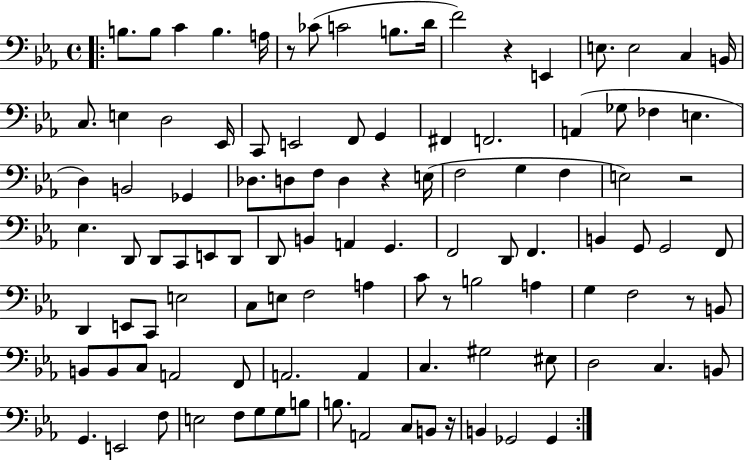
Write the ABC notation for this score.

X:1
T:
M:C
L:1/8
K:Eb clef=bass
|: =B,3/2 =B, C2 =B,3 =A,/2 | z (_C =C4 =B,3/2 D/2 | F4) z2 =E,,2 | =E,3/2 =E,4 C,2 =B,,/2 |
C,3/2 =E,2 D,4 _E,,/2 | C,, =E,,4 F,, G,,2 | ^F,,2 =F,,6 | (=A,,2 _G, _F,2 =E,3 |
D,2) =B,,4 _G,,2 | _D,3/2 =D, F, =D,2 z2 (=E,/2 | F,4 G,2 F,2 | =E,4) z4 |
E,3 D,, D,, C,, =E,, D,, | D,, =B,,2 =A,,2 G,,3 | F,,4 D,, F,,3 | =B,,2 G,, G,,4 F,, |
D,,2 =E,, C,, =E,4 | C, =E, F,4 =A,2 | C z =B,4 =A,2 | G,2 F,4 z =B,, |
=B,, =B,, C, =A,,4 F,, | =A,,6 =A,,2 | C,3 ^G,4 ^E, | D,4 C,3 =B,, |
G,,3 =E,,4 F, | =E,4 F, G, G, =B, | =B,3/2 =A,,4 C, =B,, z/2 | =B,,2 _G,,4 _G,,2 :|